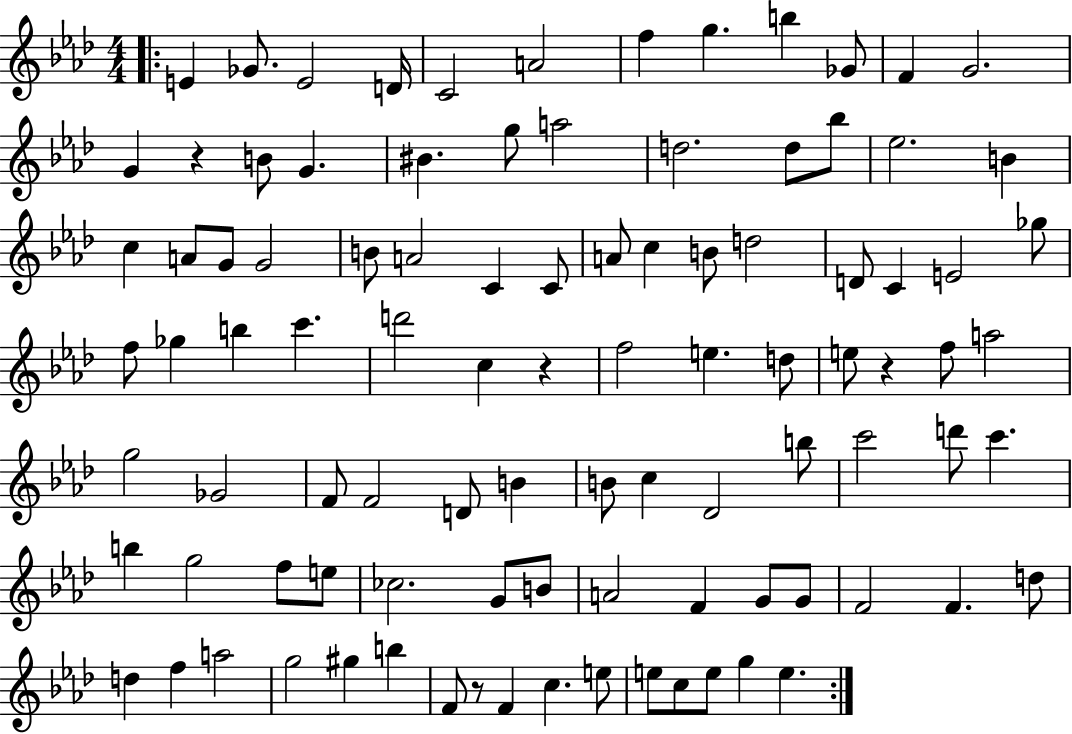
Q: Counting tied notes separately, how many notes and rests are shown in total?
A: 97